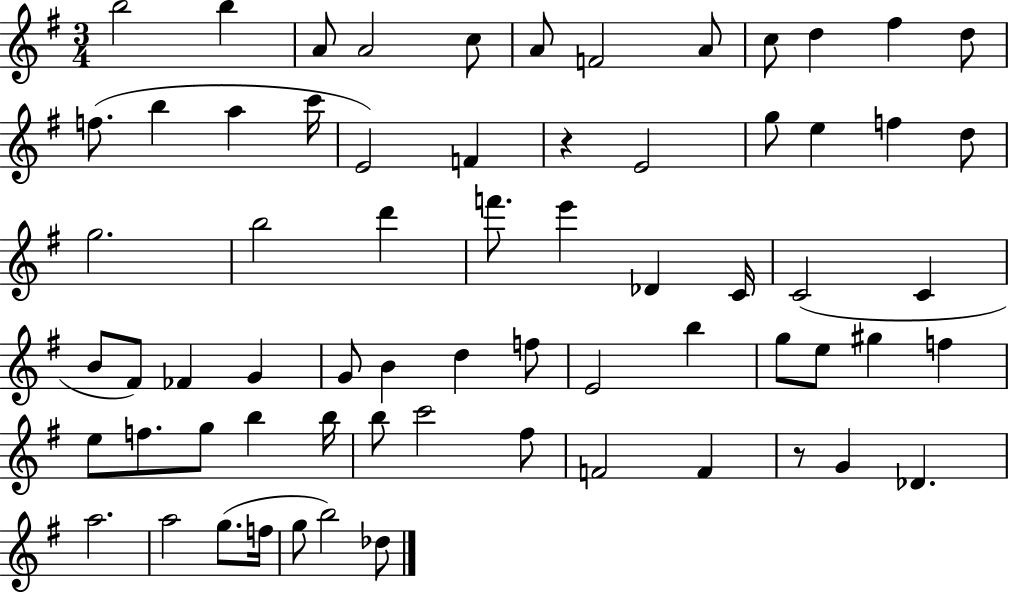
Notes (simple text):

B5/h B5/q A4/e A4/h C5/e A4/e F4/h A4/e C5/e D5/q F#5/q D5/e F5/e. B5/q A5/q C6/s E4/h F4/q R/q E4/h G5/e E5/q F5/q D5/e G5/h. B5/h D6/q F6/e. E6/q Db4/q C4/s C4/h C4/q B4/e F#4/e Fb4/q G4/q G4/e B4/q D5/q F5/e E4/h B5/q G5/e E5/e G#5/q F5/q E5/e F5/e. G5/e B5/q B5/s B5/e C6/h F#5/e F4/h F4/q R/e G4/q Db4/q. A5/h. A5/h G5/e. F5/s G5/e B5/h Db5/e